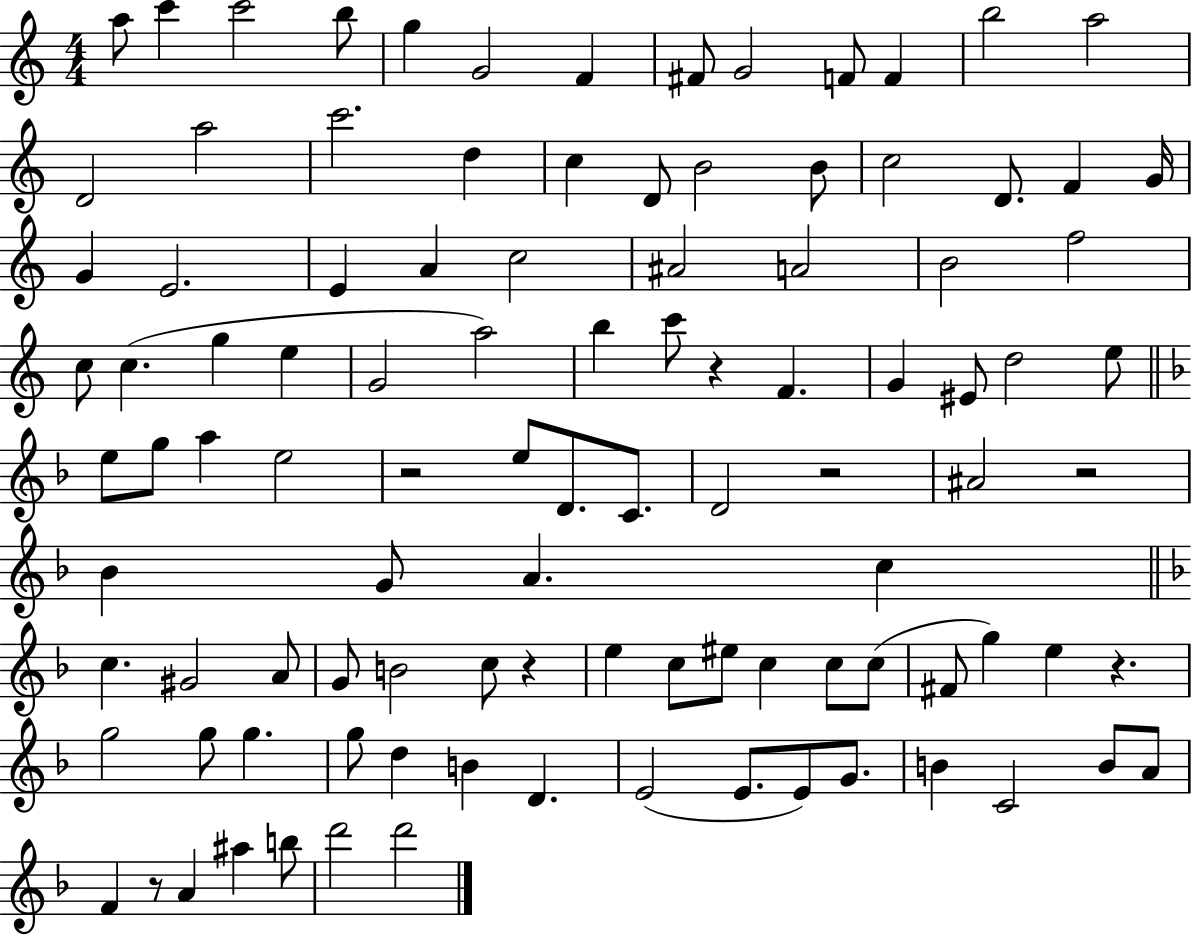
{
  \clef treble
  \numericTimeSignature
  \time 4/4
  \key c \major
  a''8 c'''4 c'''2 b''8 | g''4 g'2 f'4 | fis'8 g'2 f'8 f'4 | b''2 a''2 | \break d'2 a''2 | c'''2. d''4 | c''4 d'8 b'2 b'8 | c''2 d'8. f'4 g'16 | \break g'4 e'2. | e'4 a'4 c''2 | ais'2 a'2 | b'2 f''2 | \break c''8 c''4.( g''4 e''4 | g'2 a''2) | b''4 c'''8 r4 f'4. | g'4 eis'8 d''2 e''8 | \break \bar "||" \break \key d \minor e''8 g''8 a''4 e''2 | r2 e''8 d'8. c'8. | d'2 r2 | ais'2 r2 | \break bes'4 g'8 a'4. c''4 | \bar "||" \break \key f \major c''4. gis'2 a'8 | g'8 b'2 c''8 r4 | e''4 c''8 eis''8 c''4 c''8 c''8( | fis'8 g''4) e''4 r4. | \break g''2 g''8 g''4. | g''8 d''4 b'4 d'4. | e'2( e'8. e'8) g'8. | b'4 c'2 b'8 a'8 | \break f'4 r8 a'4 ais''4 b''8 | d'''2 d'''2 | \bar "|."
}